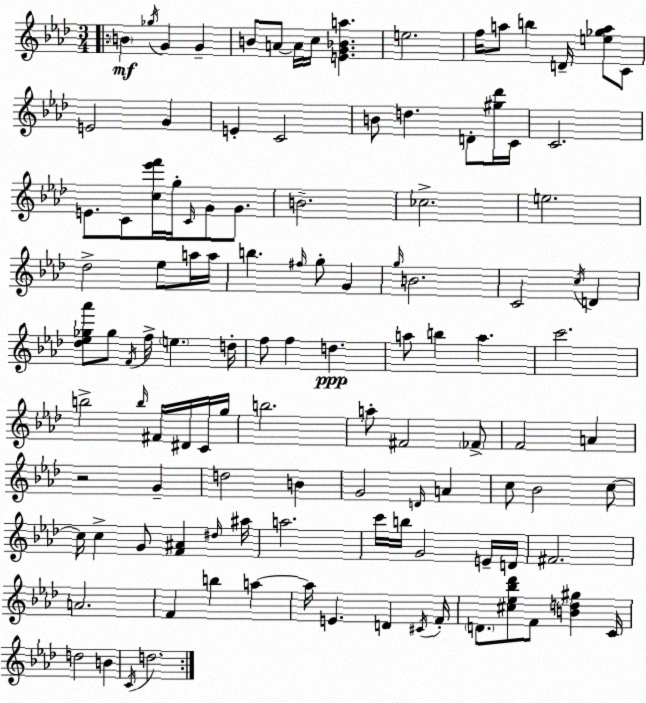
X:1
T:
M:3/4
L:1/8
K:Ab
|: !mf!=B2 {/_g/2} =G2 !tenuto!=G2 | =B =A- =A/2 c/2 [=EG_B=a]3 | =e6 | f/2 =a =b2 !tenuto!=D/2 [=e_g=a] C |
=E4 G2 | .=E2 C4 | =B =d3 .=D [^g_d']/2 C/2 | C6 |
=E3/2 C [c_e'f']/2 .g/2 {C/2} G G3/2 | !tenuto!=B6 | !accent!_c6 | =e6 |
!accent!d4 e =a/2 =a/2 | =b3 {^f/2} .g G2 | {g/2} =B6 | C4 {/c/2} =D2 |
[de_ga'] _g {/F/2} !accent!f/2 =e3 .=d/2 | f f2 !ppp!=d3 | =a =b2 =a3 | c'6 |
!accent!=b4 {=b/2} ^F/2 ^D/2 C/2 g/2 | =b6 | .=a ^F4 !accent!_F | F4 =A2 |
z4 !tenuto!G2 | =d4 =B2 | G4 {=D/2} =A2 | c B4 c- |
c/2 !accent!c2 G [F^A]2 {^d/2} ^a/2 | =a6 | c'/2 =b/2 G4 !tenuto!=E/2 =D/2 | ^F6 |
=A6 | F2 =b2 =a2- | =a/2 =E3 =D2 {/^C/2} .F/2 | =D3/2 [^ceb_d'] F [=B=d^g]2 =C/2 |
=d4 =B2 | {/C/2} =d6 :|